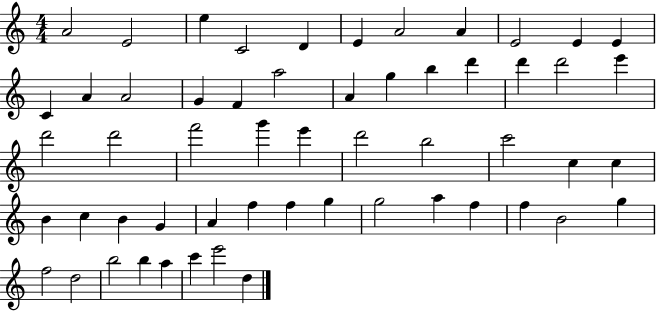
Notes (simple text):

A4/h E4/h E5/q C4/h D4/q E4/q A4/h A4/q E4/h E4/q E4/q C4/q A4/q A4/h G4/q F4/q A5/h A4/q G5/q B5/q D6/q D6/q D6/h E6/q D6/h D6/h F6/h G6/q E6/q D6/h B5/h C6/h C5/q C5/q B4/q C5/q B4/q G4/q A4/q F5/q F5/q G5/q G5/h A5/q F5/q F5/q B4/h G5/q F5/h D5/h B5/h B5/q A5/q C6/q E6/h D5/q